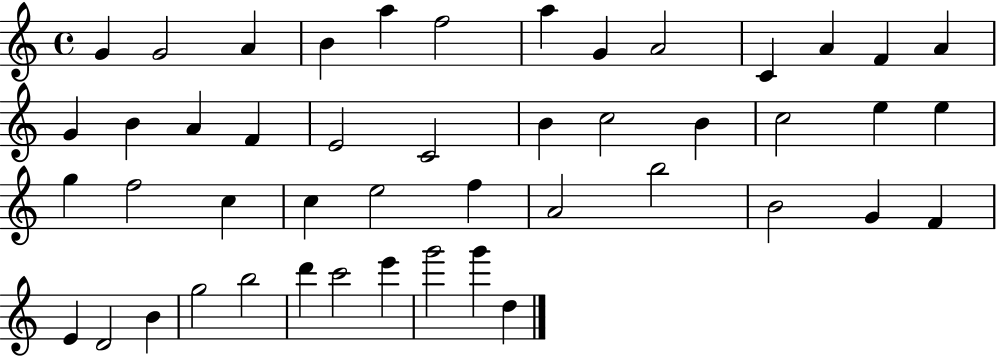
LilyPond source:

{
  \clef treble
  \time 4/4
  \defaultTimeSignature
  \key c \major
  g'4 g'2 a'4 | b'4 a''4 f''2 | a''4 g'4 a'2 | c'4 a'4 f'4 a'4 | \break g'4 b'4 a'4 f'4 | e'2 c'2 | b'4 c''2 b'4 | c''2 e''4 e''4 | \break g''4 f''2 c''4 | c''4 e''2 f''4 | a'2 b''2 | b'2 g'4 f'4 | \break e'4 d'2 b'4 | g''2 b''2 | d'''4 c'''2 e'''4 | g'''2 g'''4 d''4 | \break \bar "|."
}